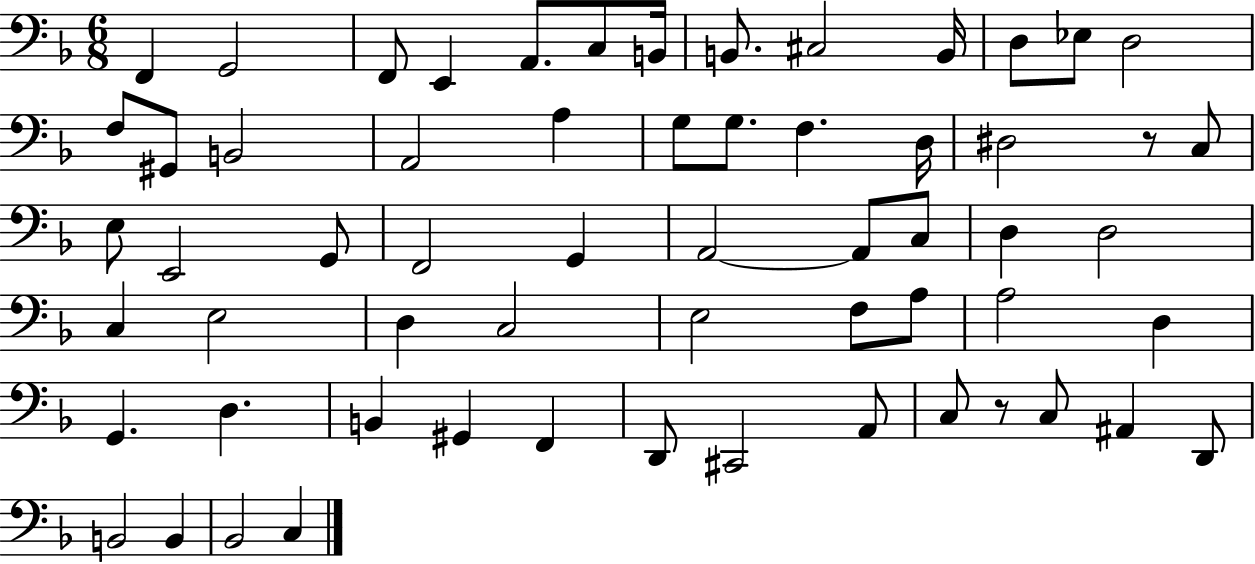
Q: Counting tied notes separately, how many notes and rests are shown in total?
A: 61